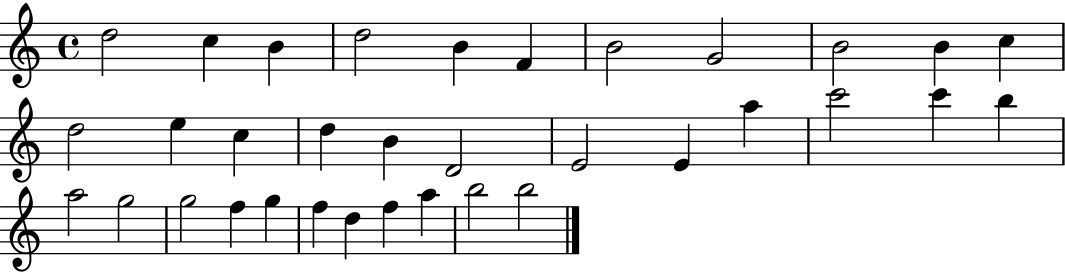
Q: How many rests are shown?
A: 0